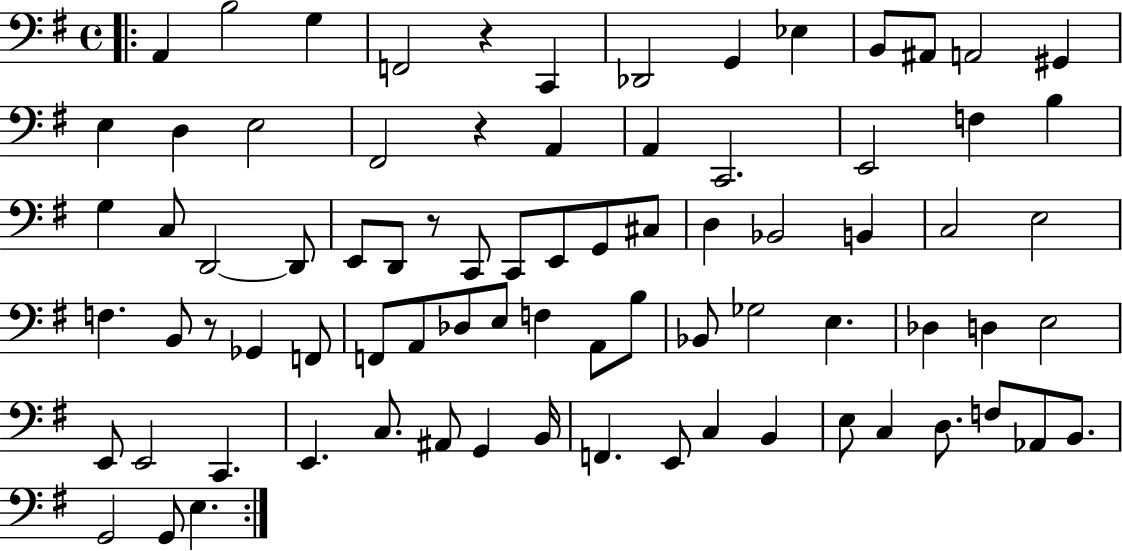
A2/q B3/h G3/q F2/h R/q C2/q Db2/h G2/q Eb3/q B2/e A#2/e A2/h G#2/q E3/q D3/q E3/h F#2/h R/q A2/q A2/q C2/h. E2/h F3/q B3/q G3/q C3/e D2/h D2/e E2/e D2/e R/e C2/e C2/e E2/e G2/e C#3/e D3/q Bb2/h B2/q C3/h E3/h F3/q. B2/e R/e Gb2/q F2/e F2/e A2/e Db3/e E3/e F3/q A2/e B3/e Bb2/e Gb3/h E3/q. Db3/q D3/q E3/h E2/e E2/h C2/q. E2/q. C3/e. A#2/e G2/q B2/s F2/q. E2/e C3/q B2/q E3/e C3/q D3/e. F3/e Ab2/e B2/e. G2/h G2/e E3/q.